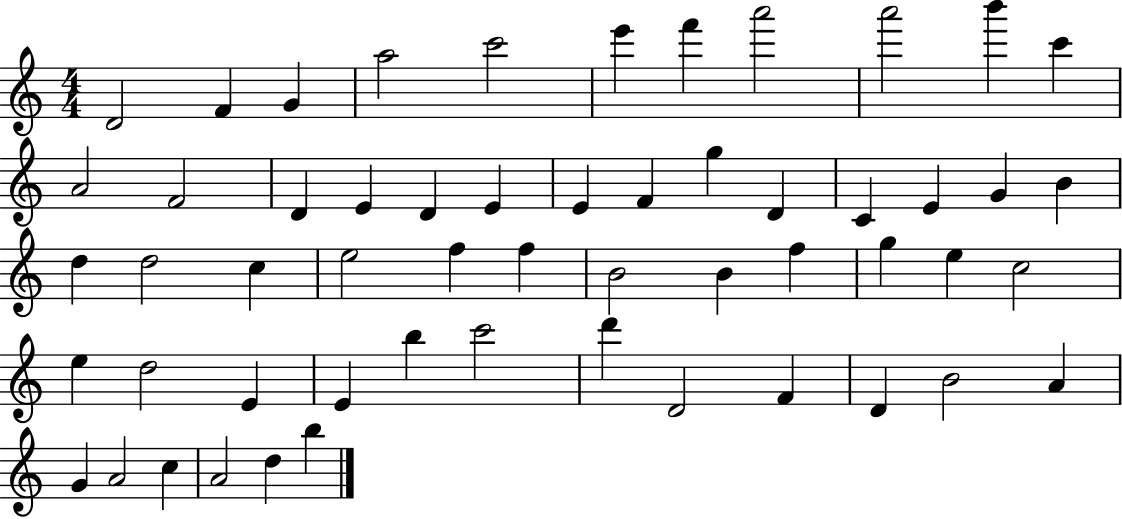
{
  \clef treble
  \numericTimeSignature
  \time 4/4
  \key c \major
  d'2 f'4 g'4 | a''2 c'''2 | e'''4 f'''4 a'''2 | a'''2 b'''4 c'''4 | \break a'2 f'2 | d'4 e'4 d'4 e'4 | e'4 f'4 g''4 d'4 | c'4 e'4 g'4 b'4 | \break d''4 d''2 c''4 | e''2 f''4 f''4 | b'2 b'4 f''4 | g''4 e''4 c''2 | \break e''4 d''2 e'4 | e'4 b''4 c'''2 | d'''4 d'2 f'4 | d'4 b'2 a'4 | \break g'4 a'2 c''4 | a'2 d''4 b''4 | \bar "|."
}